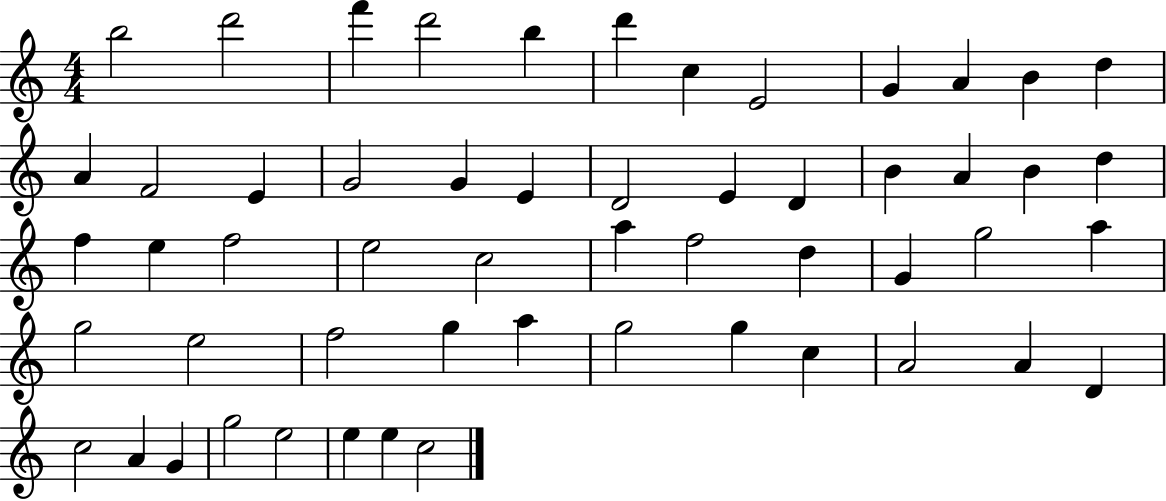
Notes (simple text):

B5/h D6/h F6/q D6/h B5/q D6/q C5/q E4/h G4/q A4/q B4/q D5/q A4/q F4/h E4/q G4/h G4/q E4/q D4/h E4/q D4/q B4/q A4/q B4/q D5/q F5/q E5/q F5/h E5/h C5/h A5/q F5/h D5/q G4/q G5/h A5/q G5/h E5/h F5/h G5/q A5/q G5/h G5/q C5/q A4/h A4/q D4/q C5/h A4/q G4/q G5/h E5/h E5/q E5/q C5/h